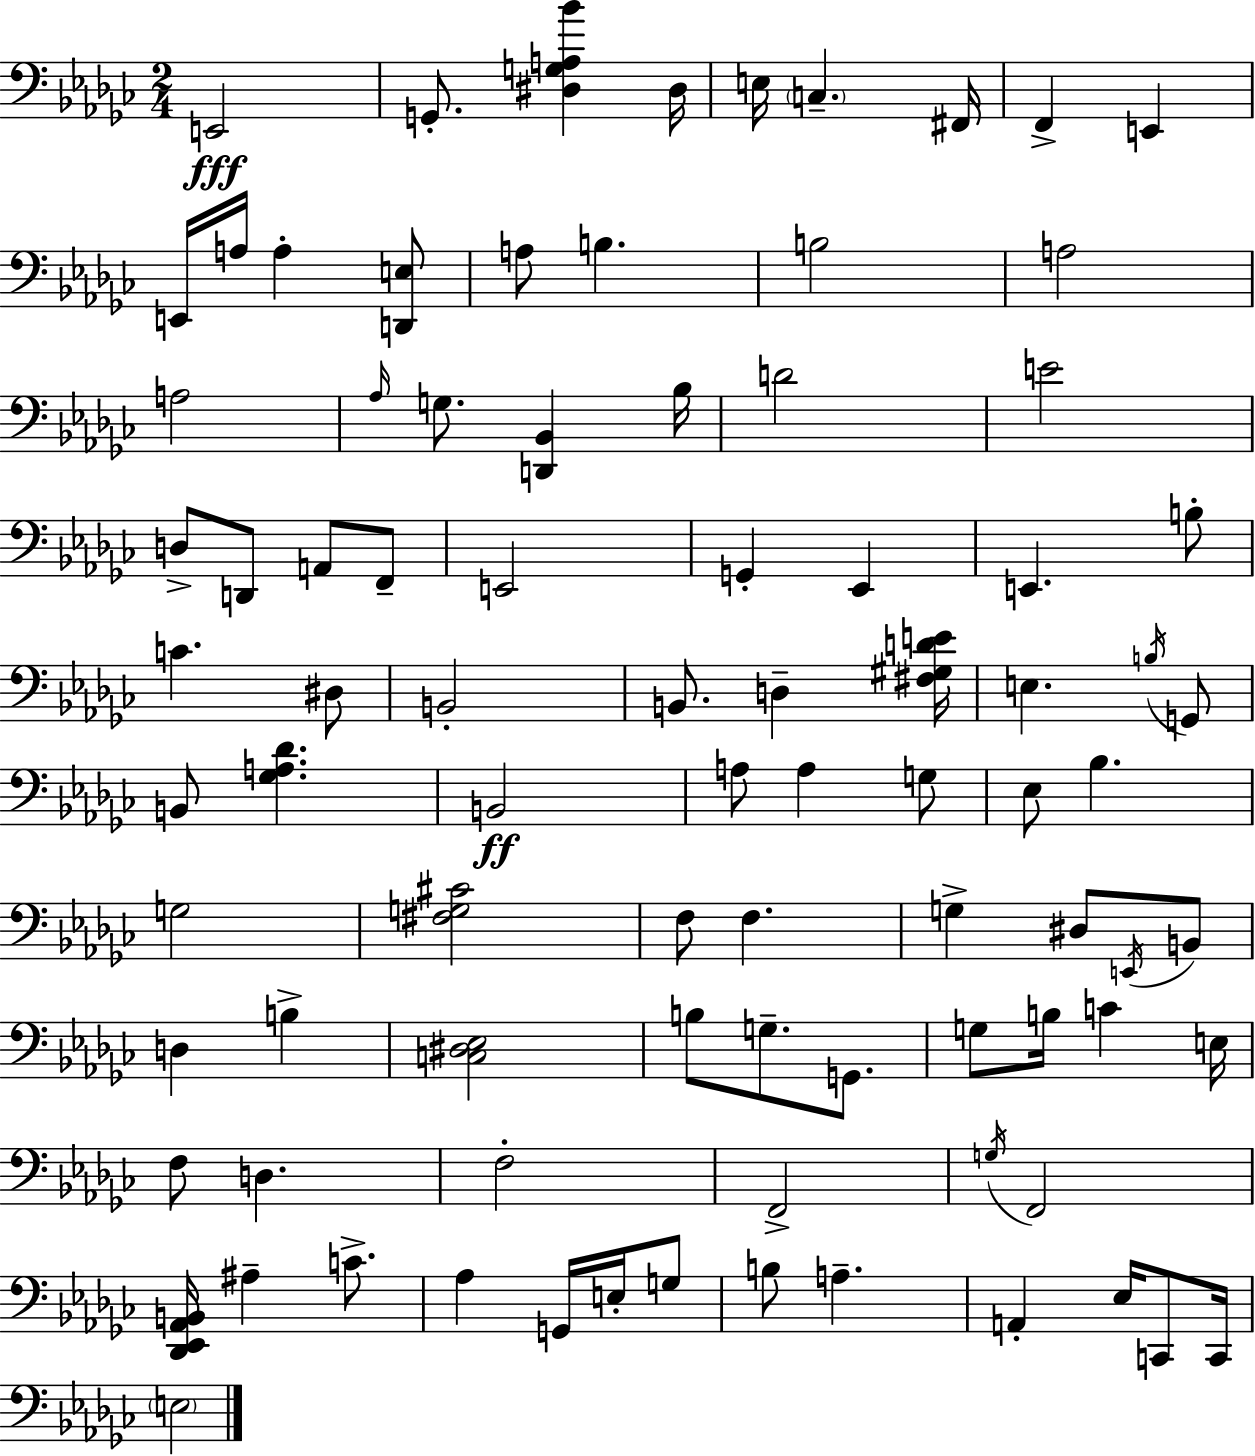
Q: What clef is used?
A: bass